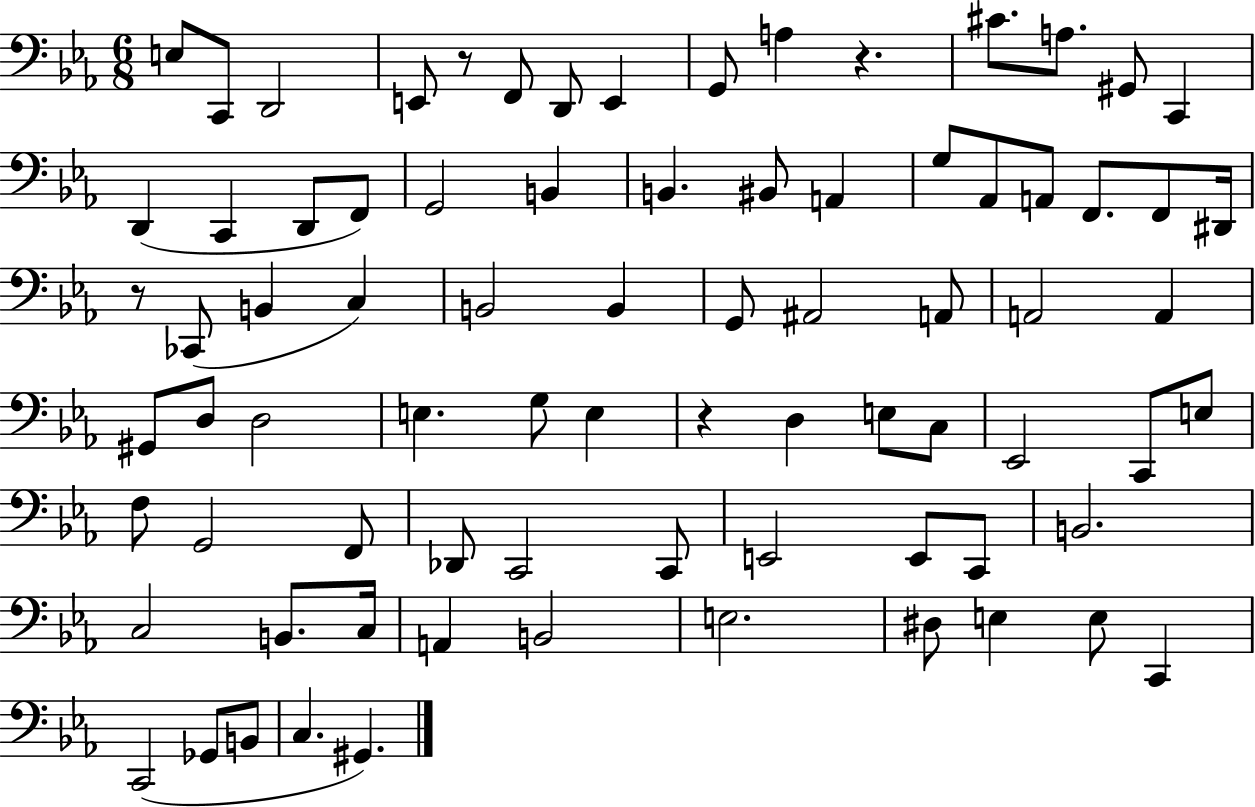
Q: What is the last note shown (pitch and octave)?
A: G#2